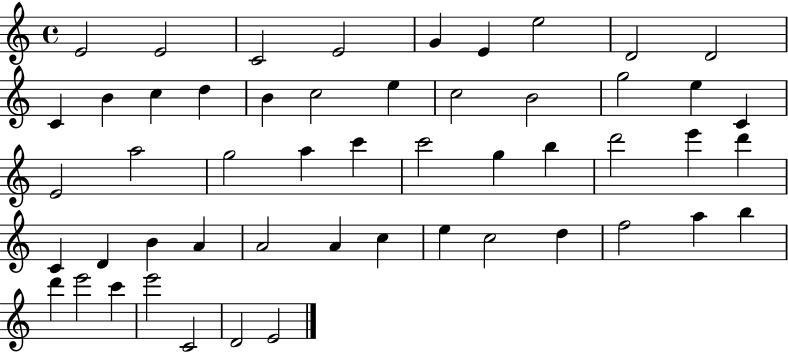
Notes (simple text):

E4/h E4/h C4/h E4/h G4/q E4/q E5/h D4/h D4/h C4/q B4/q C5/q D5/q B4/q C5/h E5/q C5/h B4/h G5/h E5/q C4/q E4/h A5/h G5/h A5/q C6/q C6/h G5/q B5/q D6/h E6/q D6/q C4/q D4/q B4/q A4/q A4/h A4/q C5/q E5/q C5/h D5/q F5/h A5/q B5/q D6/q E6/h C6/q E6/h C4/h D4/h E4/h